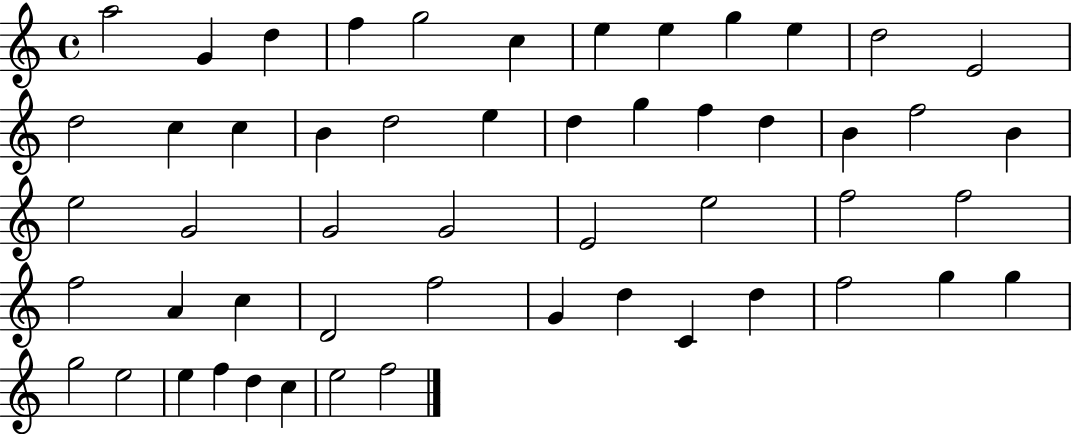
{
  \clef treble
  \time 4/4
  \defaultTimeSignature
  \key c \major
  a''2 g'4 d''4 | f''4 g''2 c''4 | e''4 e''4 g''4 e''4 | d''2 e'2 | \break d''2 c''4 c''4 | b'4 d''2 e''4 | d''4 g''4 f''4 d''4 | b'4 f''2 b'4 | \break e''2 g'2 | g'2 g'2 | e'2 e''2 | f''2 f''2 | \break f''2 a'4 c''4 | d'2 f''2 | g'4 d''4 c'4 d''4 | f''2 g''4 g''4 | \break g''2 e''2 | e''4 f''4 d''4 c''4 | e''2 f''2 | \bar "|."
}